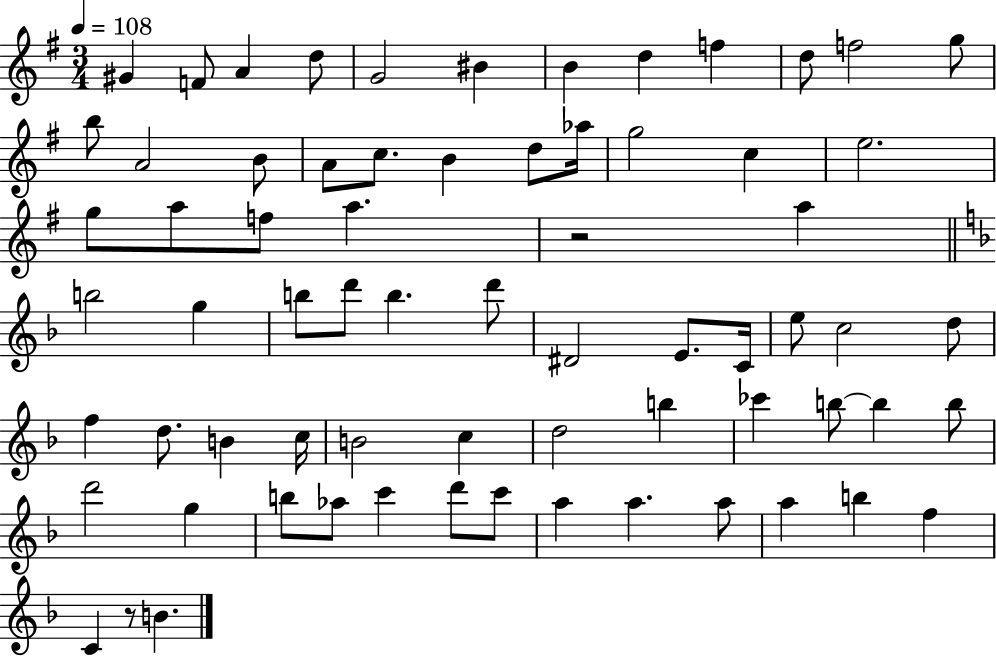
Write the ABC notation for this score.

X:1
T:
M:3/4
L:1/8
Q:1/4=108
K:G
^G2 =F A2 d | G4 ^B2 | B2 d2 =f2 | d =f4 g |
b A4 B | A c3/2 B2 d _a/2 | g4 c2 | e6 |
g a =f a3 | z4 a2 ||
K:F
=b4 g2 | =b d' =b3 d' | ^D4 E3/2 C/2 | e c4 d |
f2 d3/2 =B2 c/2 | =B4 c2 | d4 =b2 | _c'2 =b- =b2 =b |
d'4 g2 | =b _a c'2 d' c' | a2 a3 a | a2 =b2 f2 |
C2 z =B3 |]